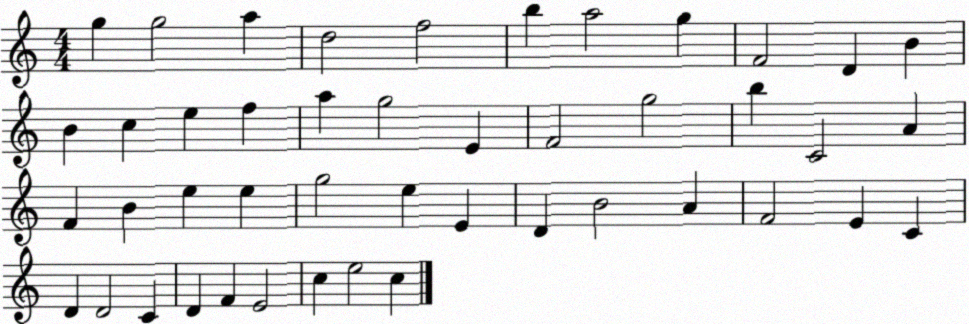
X:1
T:
M:4/4
L:1/8
K:C
g2 g4 a2 | d4 f4 | b2 a4 g2 | F4 D2 B2 |
B2 c2 e2 f2 | a2 g4 E2 | F4 g4 | b2 C4 A2 |
F2 B2 e2 e2 | g4 e2 E2 | D2 B4 A2 | F4 E2 C2 |
D2 D4 C2 | D2 F2 E4 | c2 e4 c2 |]